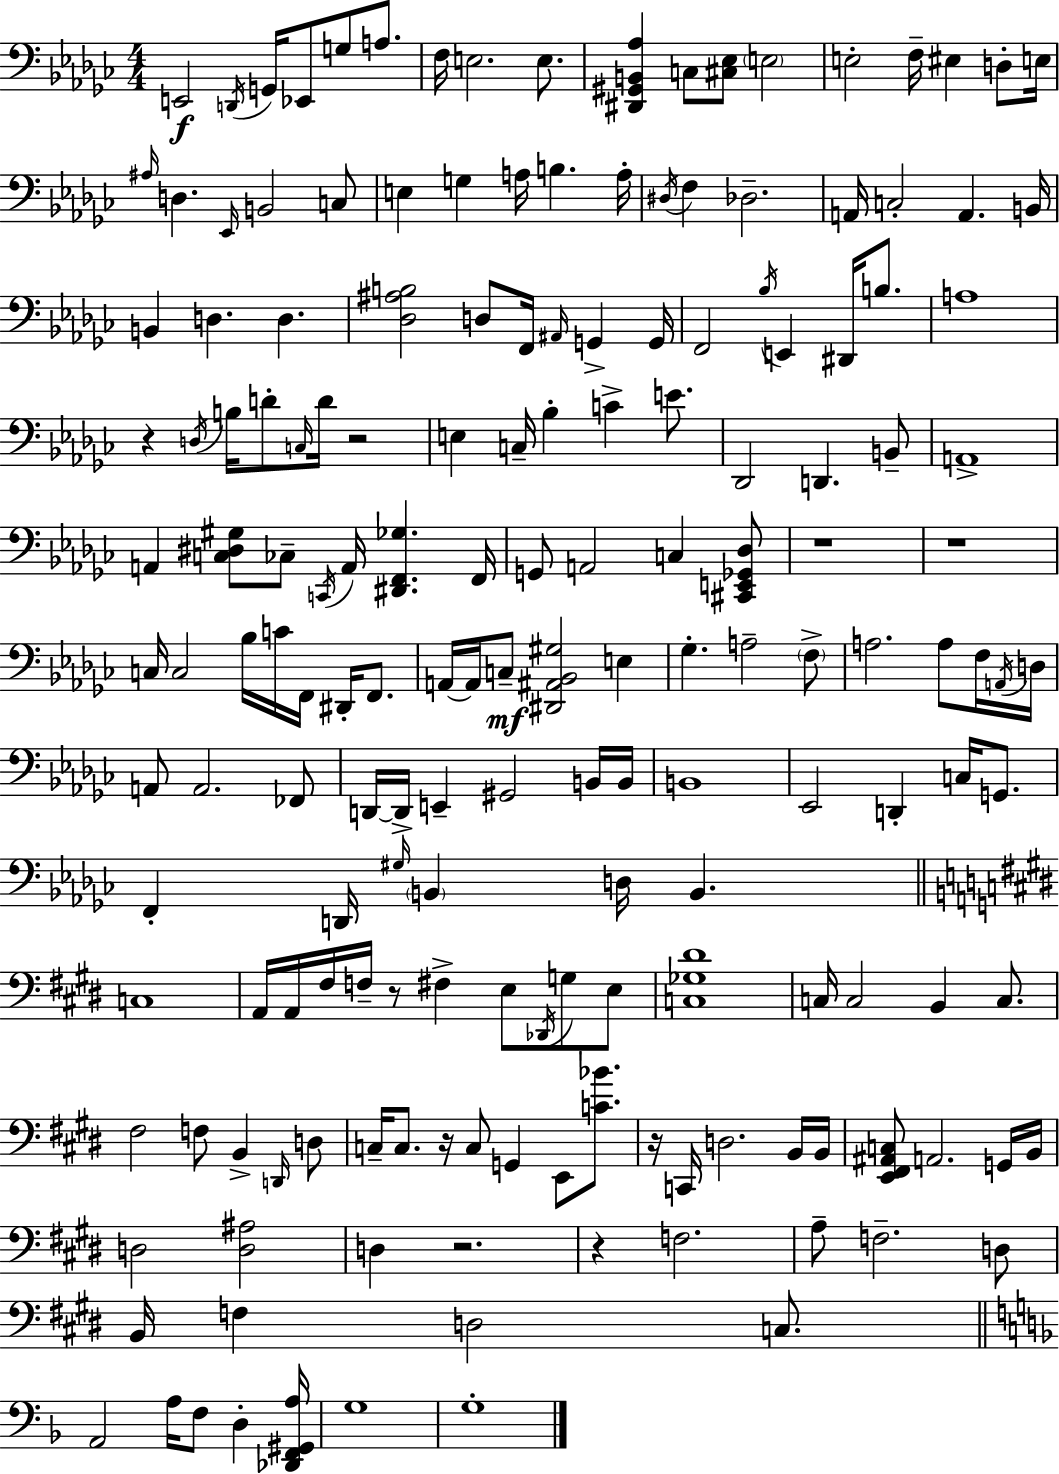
E2/h {D2/s} G2/s Eb2/e G3/e A3/e. F3/s E3/h. E3/e. [D#2,G#2,B2,Ab3]/q C3/e [C#3,Eb3]/e E3/h E3/h F3/s E#3/q D3/e E3/s {A#3/s} D3/q. {Eb2/s} B2/h C3/e E3/q G3/q A3/s B3/q. A3/s {D#3/s} F3/q Db3/h. A2/s C3/h A2/q. B2/s B2/q D3/q. D3/q. [Db3,A#3,B3]/h D3/e F2/s {A#2/s} G2/q G2/s F2/h {Bb3/s} E2/q D#2/s B3/e. A3/w R/q {D3/s} B3/s D4/e {C3/s} D4/s R/h E3/q C3/s Bb3/q C4/q E4/e. Db2/h D2/q. B2/e A2/w A2/q [C3,D#3,G#3]/e Cb3/e {C2/s} A2/s [D#2,F2,Gb3]/q. F2/s G2/e A2/h C3/q [C#2,E2,Gb2,Db3]/e R/w R/w C3/s C3/h Bb3/s C4/s F2/s D#2/s F2/e. A2/s A2/s C3/e [D#2,A#2,Bb2,G#3]/h E3/q Gb3/q. A3/h F3/e A3/h. A3/e F3/s {A2/s} D3/s A2/e A2/h. Fb2/e D2/s D2/s E2/q G#2/h B2/s B2/s B2/w Eb2/h D2/q C3/s G2/e. F2/q D2/s {G#3/s} B2/q D3/s B2/q. C3/w A2/s A2/s F#3/s F3/s R/e F#3/q E3/e {Db2/s} G3/e E3/e [C3,Gb3,D#4]/w C3/s C3/h B2/q C3/e. F#3/h F3/e B2/q {D2/s} D3/e C3/s C3/e. R/s C3/e G2/q E2/e [C4,Bb4]/e. R/s C2/s D3/h. B2/s B2/s [E2,F#2,A#2,C3]/e A2/h. G2/s B2/s D3/h [D3,A#3]/h D3/q R/h. R/q F3/h. A3/e F3/h. D3/e B2/s F3/q D3/h C3/e. A2/h A3/s F3/e D3/q [Db2,F2,G#2,A3]/s G3/w G3/w